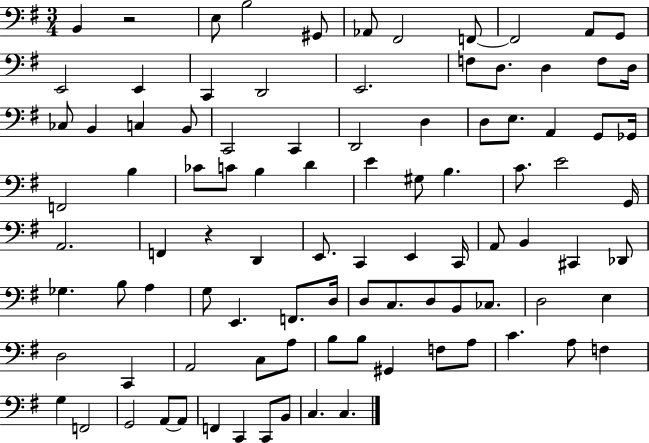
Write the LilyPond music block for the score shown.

{
  \clef bass
  \numericTimeSignature
  \time 3/4
  \key g \major
  b,4 r2 | e8 b2 gis,8 | aes,8 fis,2 f,8~ | f,2 a,8 g,8 | \break e,2 e,4 | c,4 d,2 | e,2. | f8 d8. d4 f8 d16 | \break ces8 b,4 c4 b,8 | c,2 c,4 | d,2 d4 | d8 e8. a,4 g,8 ges,16 | \break f,2 b4 | ces'8 c'8 b4 d'4 | e'4 gis8 b4. | c'8. e'2 g,16 | \break a,2. | f,4 r4 d,4 | e,8. c,4 e,4 c,16 | a,8 b,4 cis,4 des,8 | \break ges4. b8 a4 | g8 e,4. f,8. d16 | d8 c8. d8 b,8 ces8. | d2 e4 | \break d2 c,4 | a,2 c8 a8 | b8 b8 gis,4 f8 a8 | c'4. a8 f4 | \break g4 f,2 | g,2 a,8~ a,8 | f,4 c,4 c,8 b,8 | c4. c4. | \break \bar "|."
}